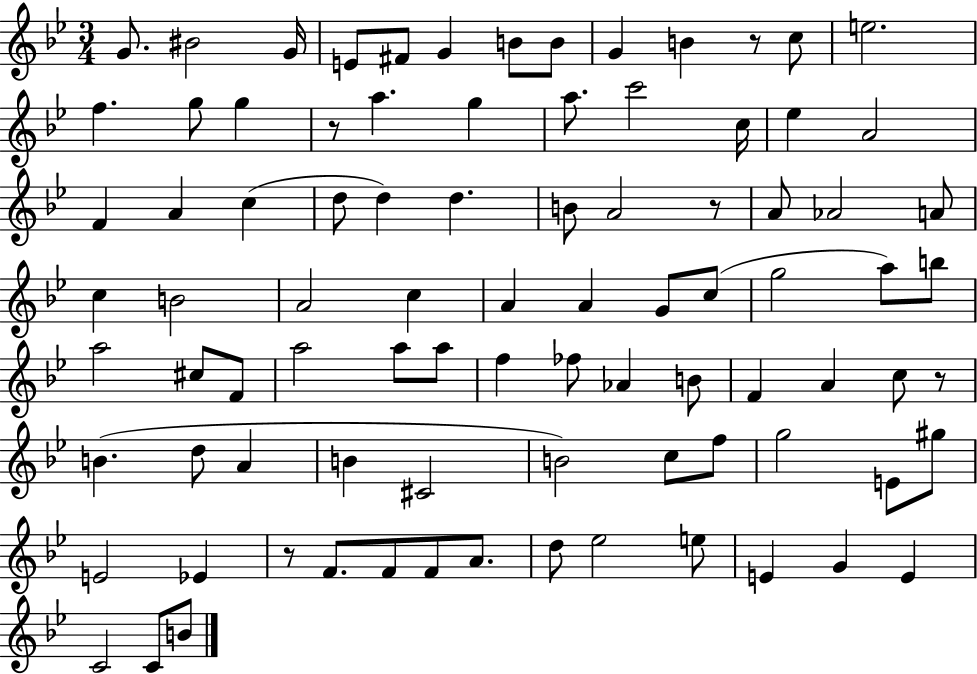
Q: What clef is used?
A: treble